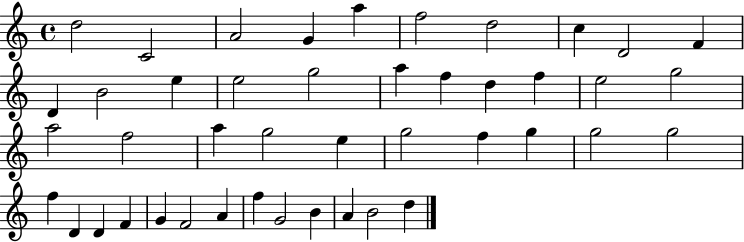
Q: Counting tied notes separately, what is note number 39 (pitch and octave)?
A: F5